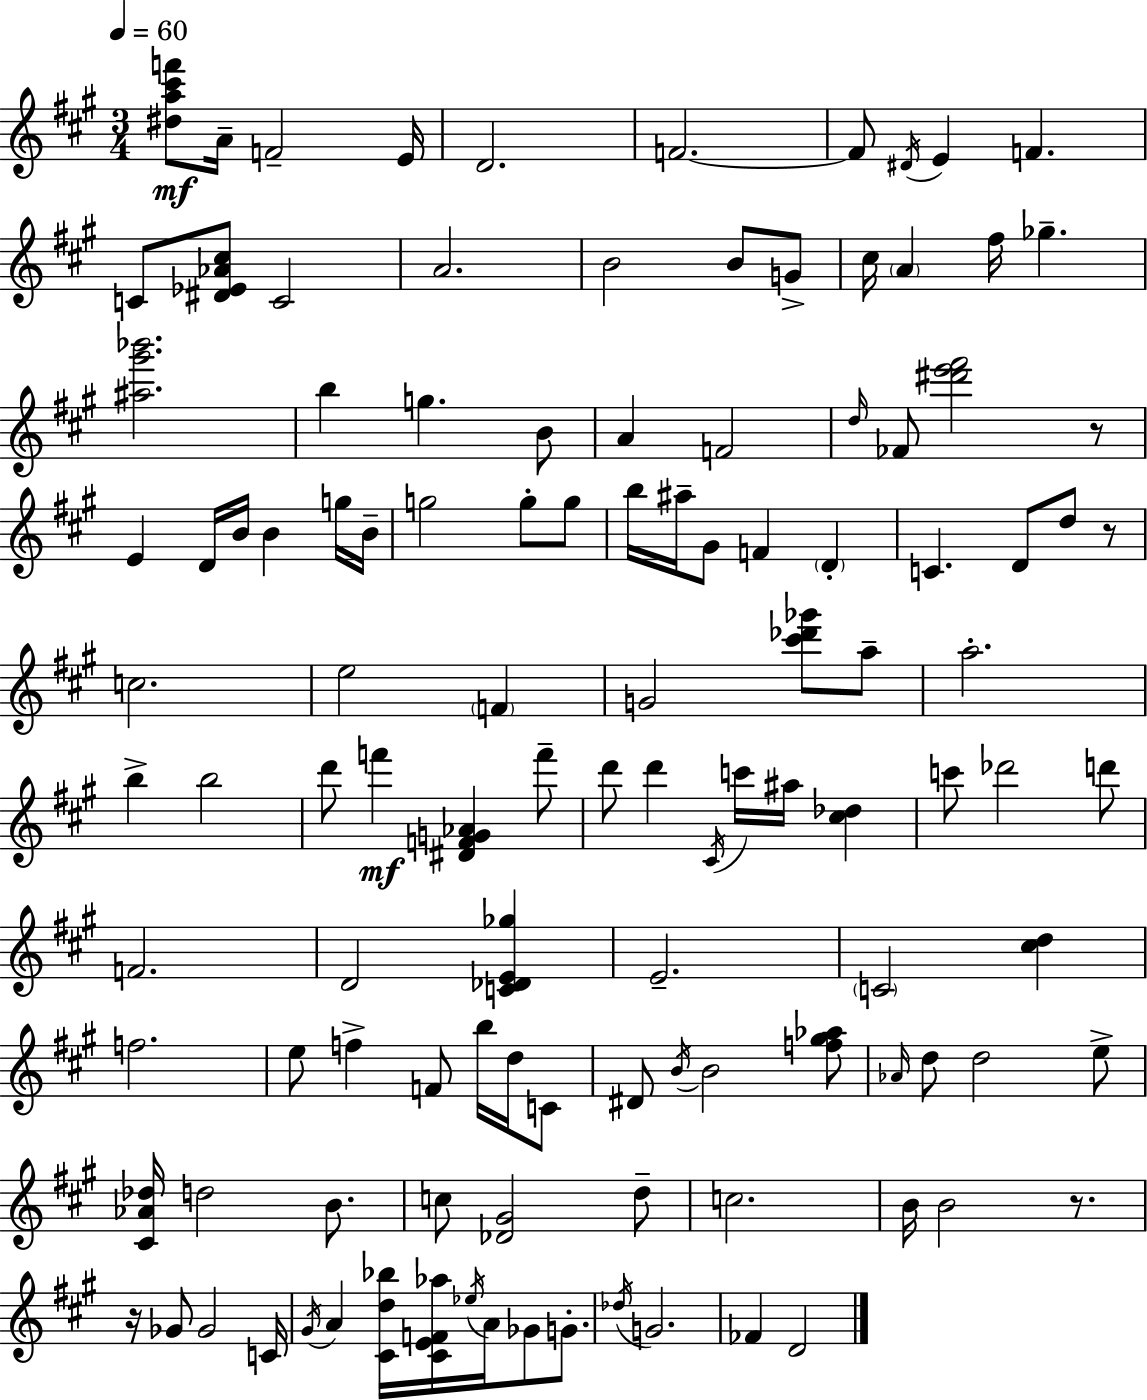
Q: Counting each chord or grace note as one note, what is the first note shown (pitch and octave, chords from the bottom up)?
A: [D#5,A5,C#6,F6]